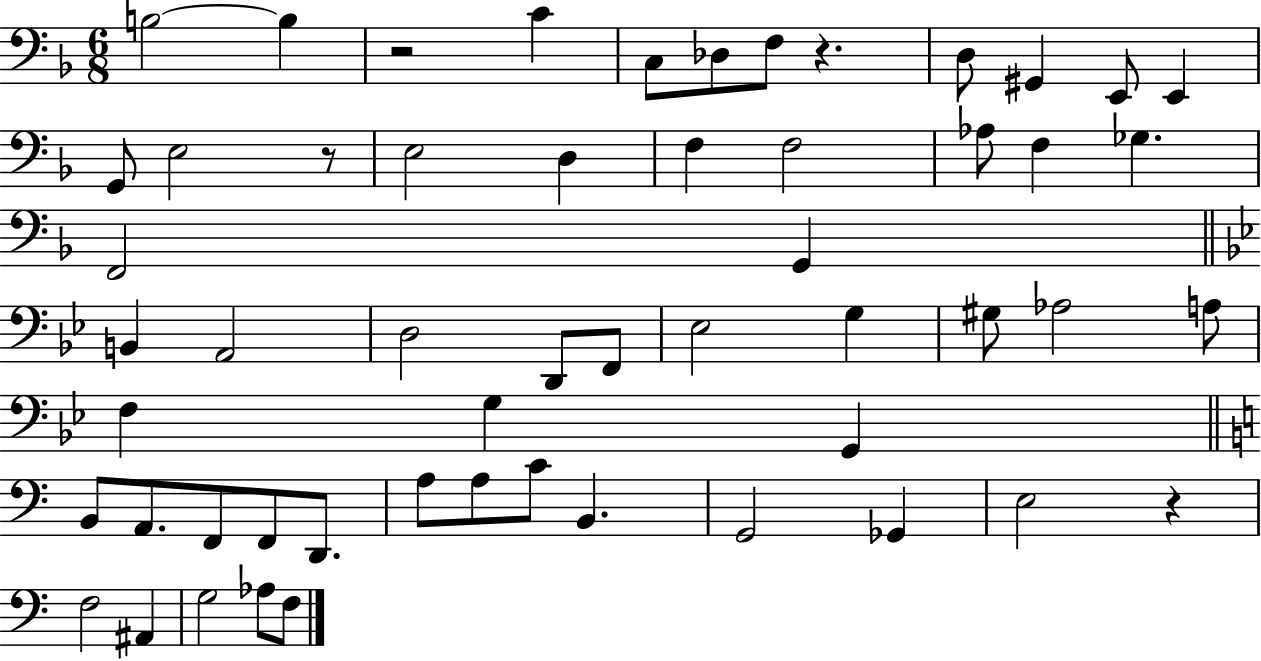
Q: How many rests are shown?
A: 4